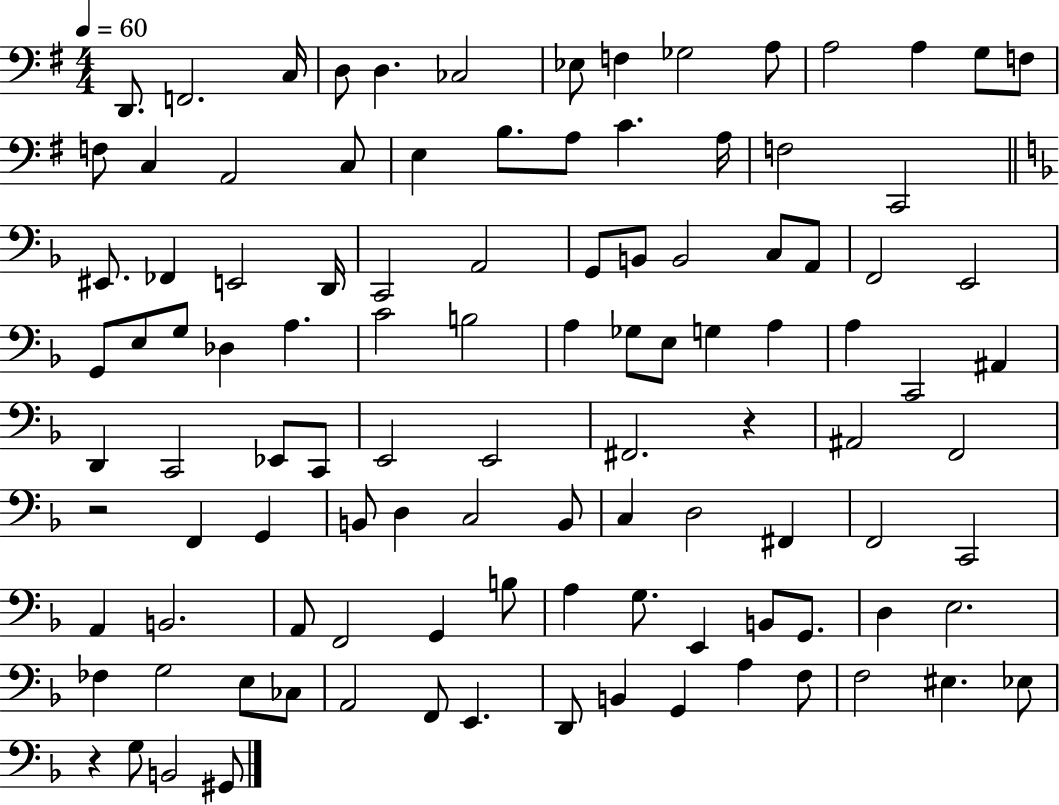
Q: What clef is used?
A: bass